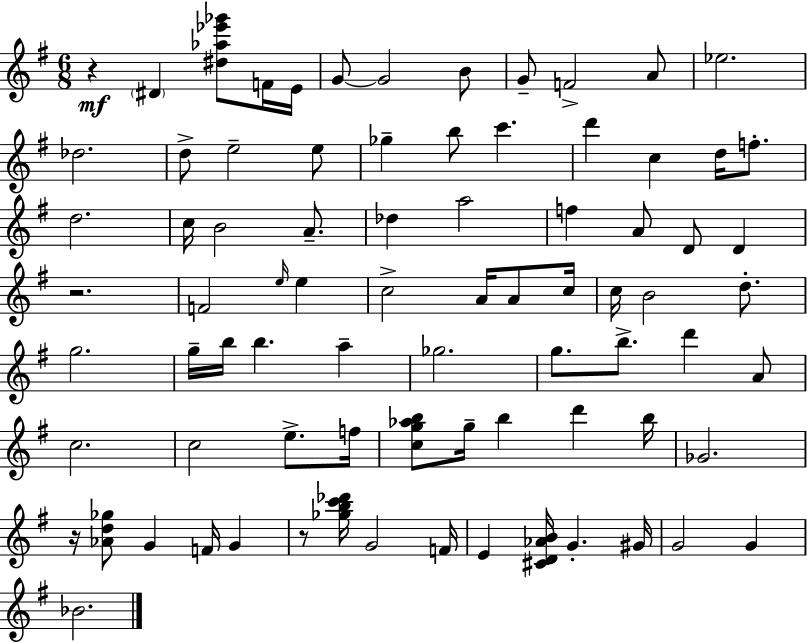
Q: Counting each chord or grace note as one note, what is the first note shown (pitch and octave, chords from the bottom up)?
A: D#4